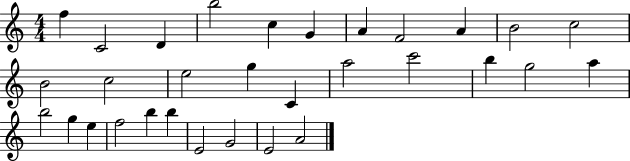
X:1
T:
M:4/4
L:1/8
K:C
f2 C4 D2 | b4 c2 G2 | A2 F4 A2 | B4 c4 |
B4 c4 | e4 g2 C2 | a4 c'4 | b2 g4 a2 |
b4 g2 e2 | f4 b2 b2 | E4 G4 | E4 A4 |]